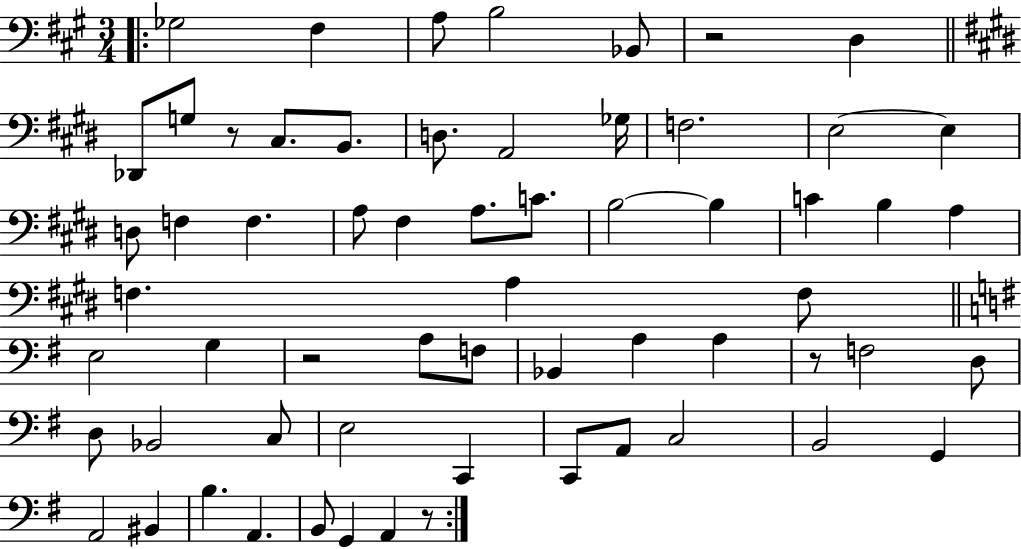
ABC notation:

X:1
T:
M:3/4
L:1/8
K:A clef=bass
|: _G,4 F,2 | A, B,4 _B,, | z4 D,2 ||
K:E clef=bass
_D,, =G, z C,3/2 B,,3/2 | =D,3/2 A,,4 _G,/2 | =F,6 | E,4- E,2 |
=D, =F,2 =F,3 | A, F,2 A,3/2 =C3/2 | B,4- B,2 | =C2 B,2 A,2 |
=F,3 A,2 =F, ||
K:G clef=bass
E,4 G,2 | z4 A, =F, | _B,,2 A,2 A,2 | z =F,4 D, |
D, _B,,4 C, | E,4 C,,2 | C,, A,, C,4 | B,,4 G,,2 |
A,,4 ^B,,2 | B,3 A,,3 | B,, G,,2 A,,2 z :|